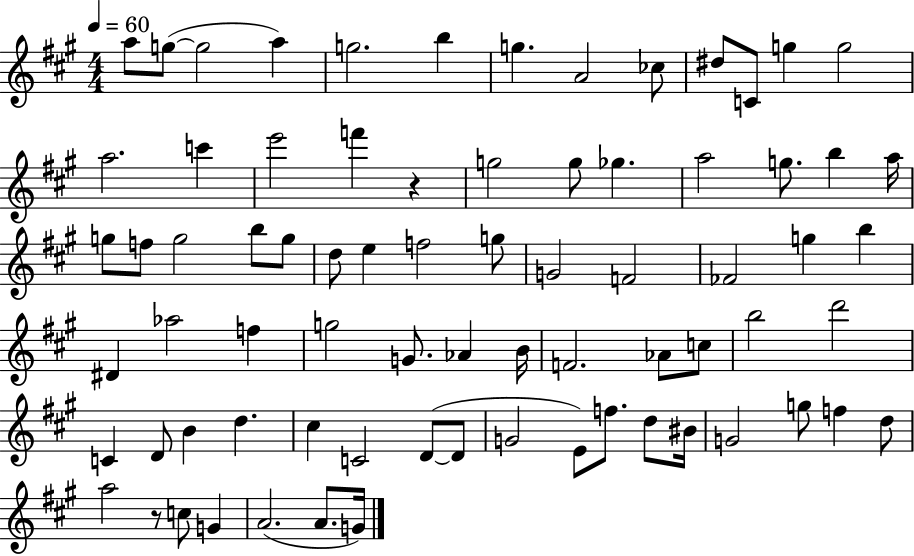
A5/e G5/e G5/h A5/q G5/h. B5/q G5/q. A4/h Cb5/e D#5/e C4/e G5/q G5/h A5/h. C6/q E6/h F6/q R/q G5/h G5/e Gb5/q. A5/h G5/e. B5/q A5/s G5/e F5/e G5/h B5/e G5/e D5/e E5/q F5/h G5/e G4/h F4/h Fb4/h G5/q B5/q D#4/q Ab5/h F5/q G5/h G4/e. Ab4/q B4/s F4/h. Ab4/e C5/e B5/h D6/h C4/q D4/e B4/q D5/q. C#5/q C4/h D4/e D4/e G4/h E4/e F5/e. D5/e B#4/s G4/h G5/e F5/q D5/e A5/h R/e C5/e G4/q A4/h. A4/e. G4/s